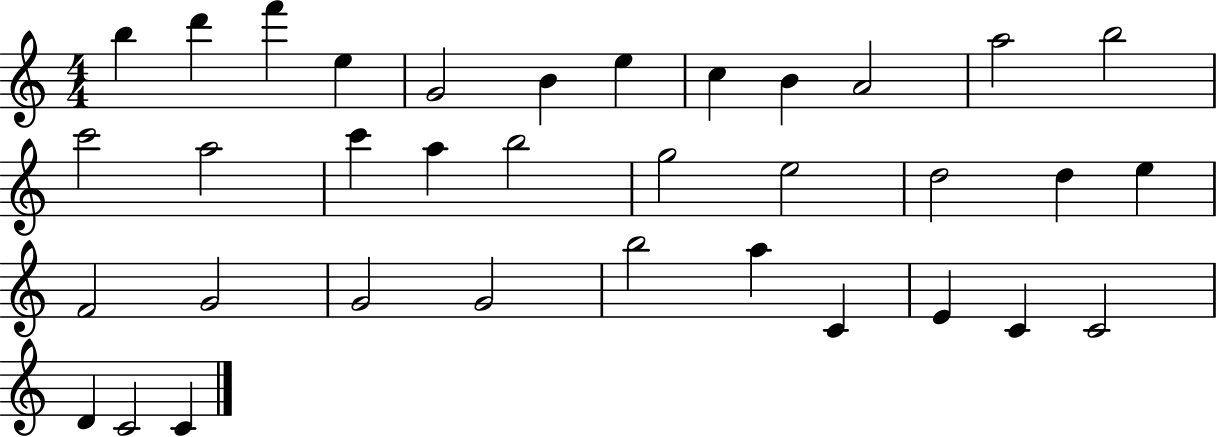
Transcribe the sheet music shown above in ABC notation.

X:1
T:
M:4/4
L:1/8
K:C
b2 d'2 f'2 e2 | G4 B2 e2 | c2 B2 A4 | a4 b4 |
c'4 a4 | c'2 a2 b4 | g4 e4 | d4 d2 e2 |
F4 G4 | G4 G4 | b4 a2 C2 | E2 C2 C4 |
D2 C4 C2 |]